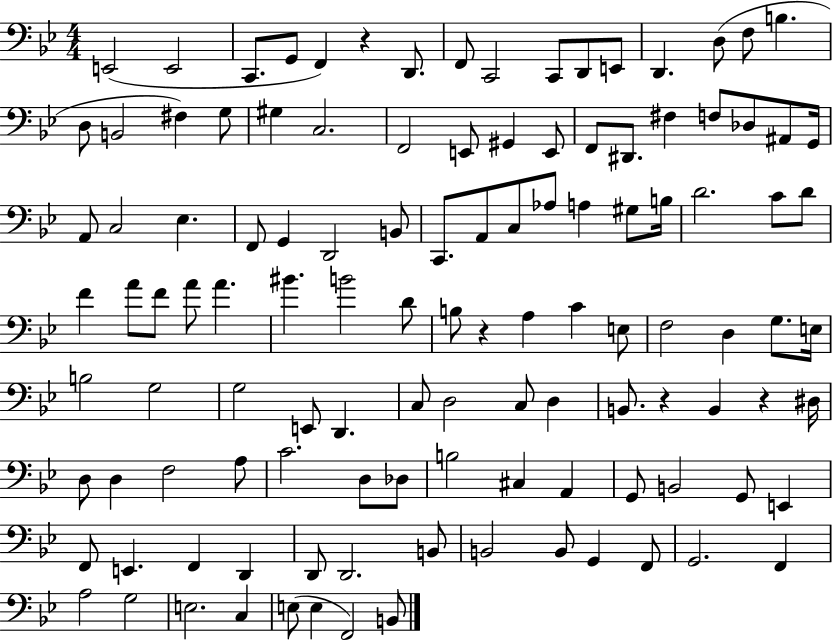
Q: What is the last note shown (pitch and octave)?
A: B2